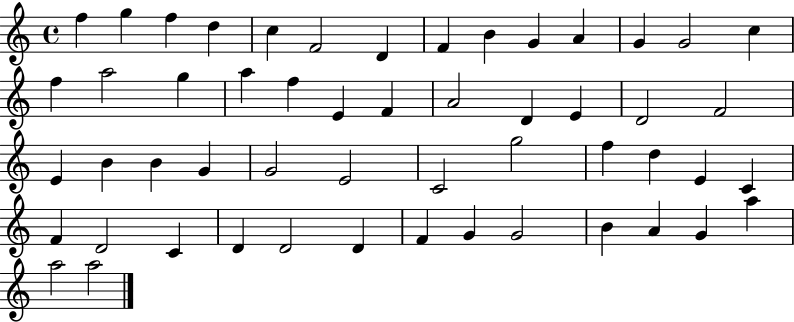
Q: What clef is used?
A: treble